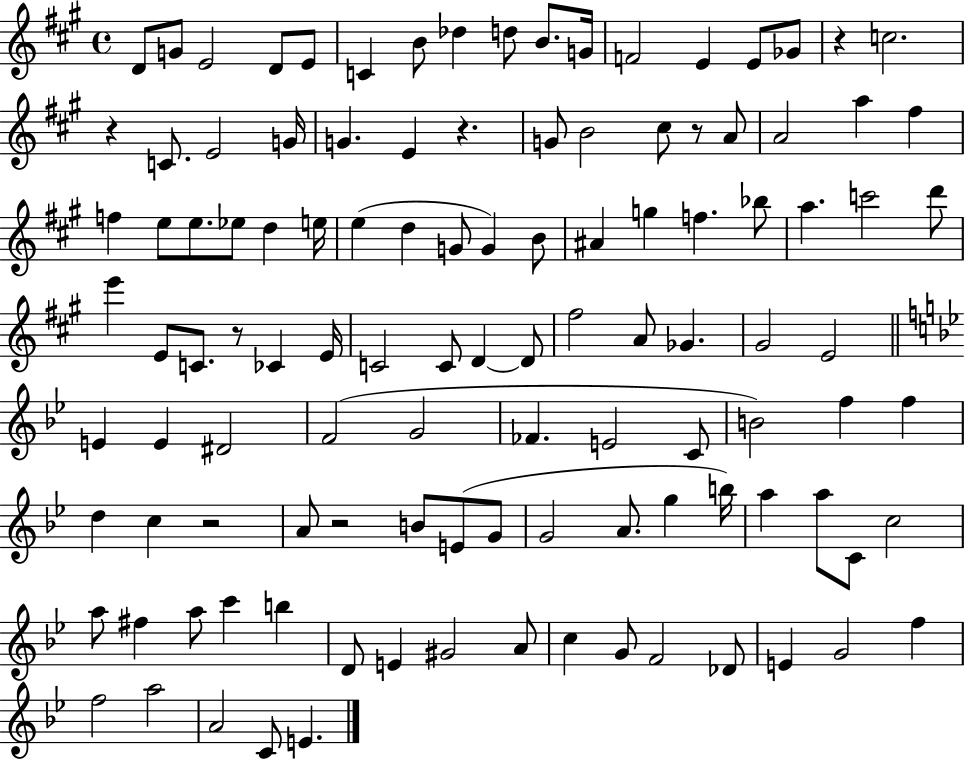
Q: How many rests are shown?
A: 7